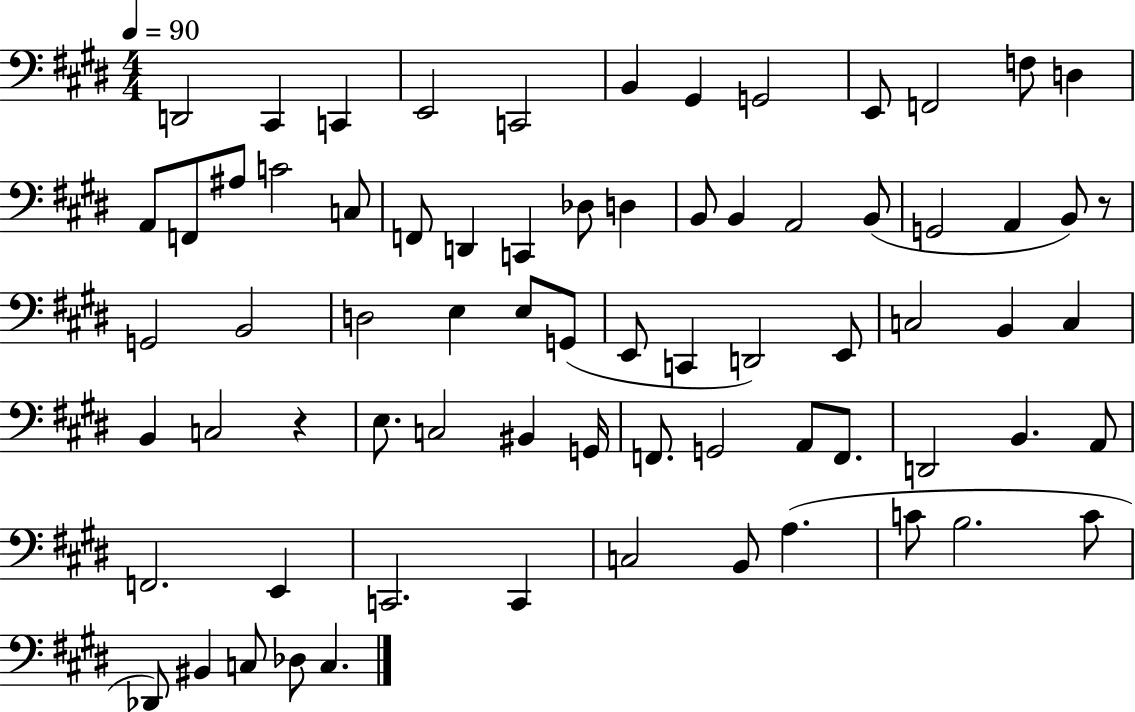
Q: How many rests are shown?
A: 2